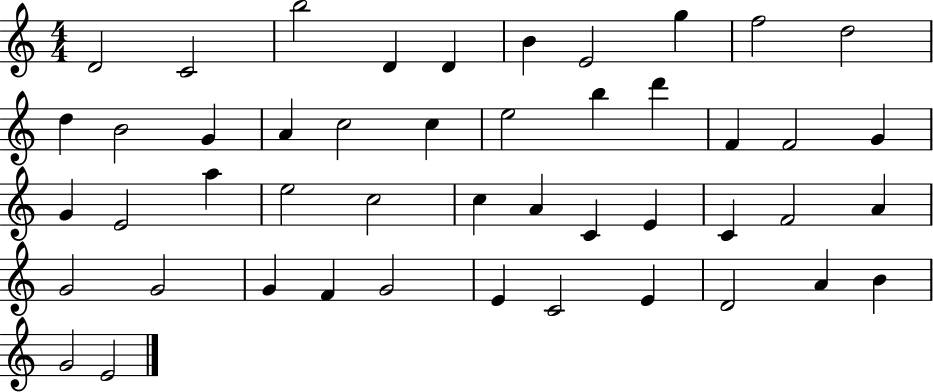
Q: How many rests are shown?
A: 0